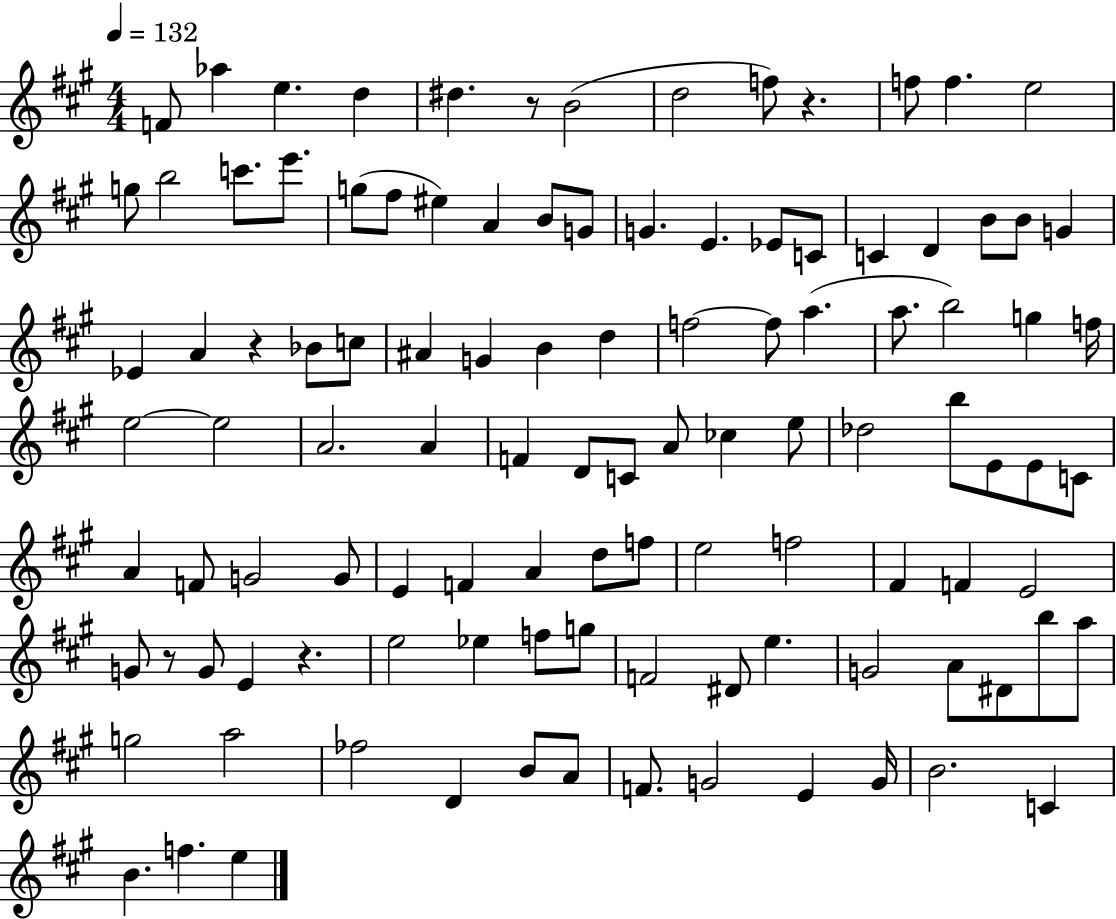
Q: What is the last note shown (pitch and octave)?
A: E5